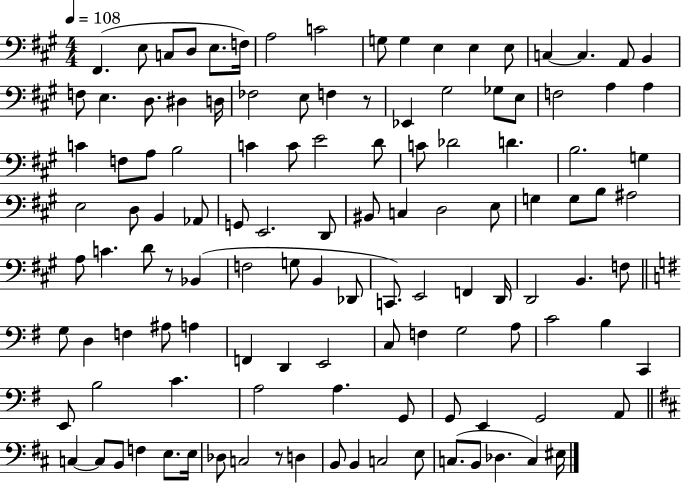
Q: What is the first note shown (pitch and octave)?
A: F#2